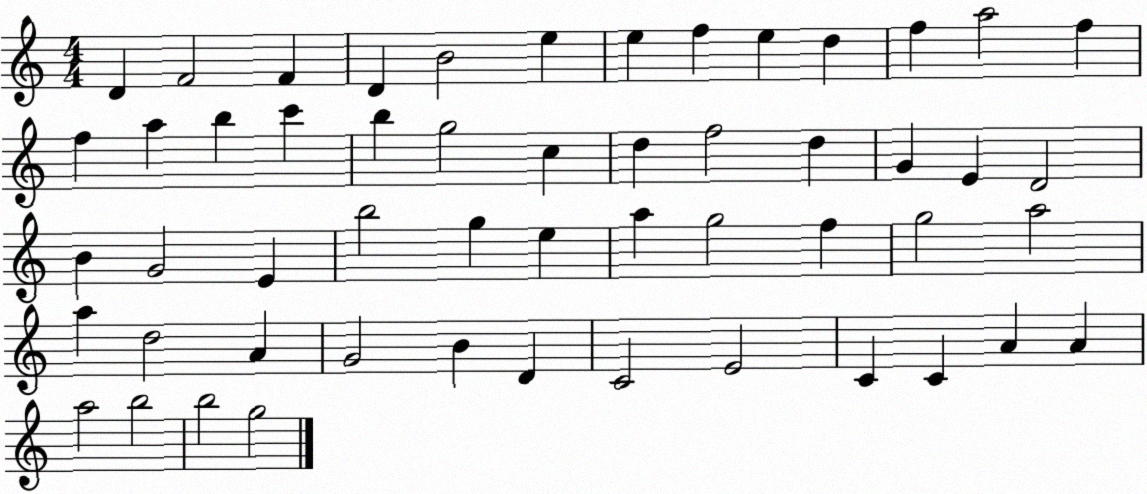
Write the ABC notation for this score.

X:1
T:
M:4/4
L:1/8
K:C
D2 F4 F2 | D2 B4 e2 | e2 f2 e2 d2 | f2 a4 f2 |
f2 a2 b2 c'2 | b2 g4 c2 | d2 f4 d2 | G2 E2 D4 |
B2 G4 E2 | b4 g2 e2 | a2 g4 f2 | g4 a4 |
a2 d4 A2 | G4 B2 D2 | C4 E4 | C2 C2 A2 A2 |
a4 b4 | b4 g4 |]